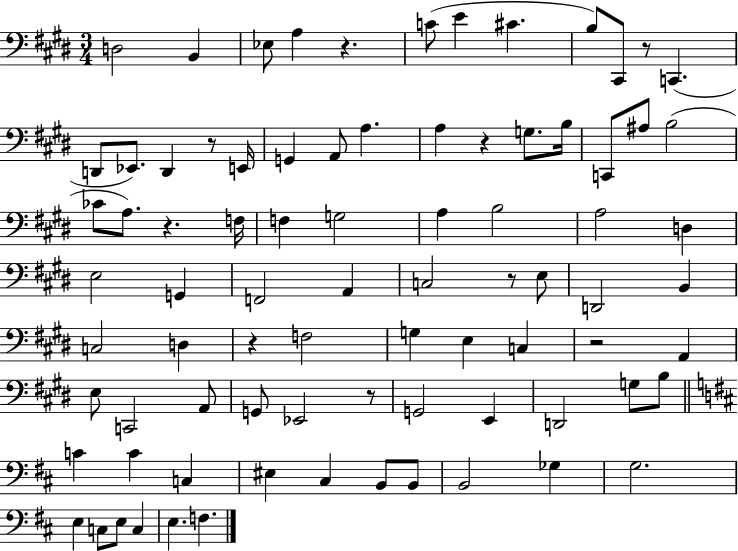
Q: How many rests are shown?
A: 9